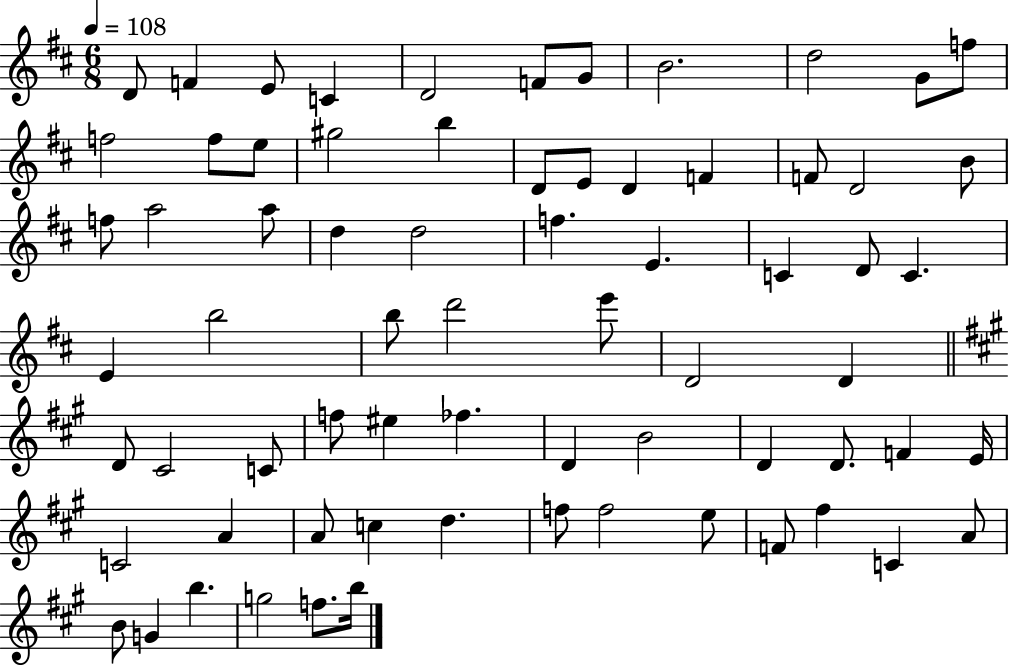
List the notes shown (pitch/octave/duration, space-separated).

D4/e F4/q E4/e C4/q D4/h F4/e G4/e B4/h. D5/h G4/e F5/e F5/h F5/e E5/e G#5/h B5/q D4/e E4/e D4/q F4/q F4/e D4/h B4/e F5/e A5/h A5/e D5/q D5/h F5/q. E4/q. C4/q D4/e C4/q. E4/q B5/h B5/e D6/h E6/e D4/h D4/q D4/e C#4/h C4/e F5/e E#5/q Fb5/q. D4/q B4/h D4/q D4/e. F4/q E4/s C4/h A4/q A4/e C5/q D5/q. F5/e F5/h E5/e F4/e F#5/q C4/q A4/e B4/e G4/q B5/q. G5/h F5/e. B5/s